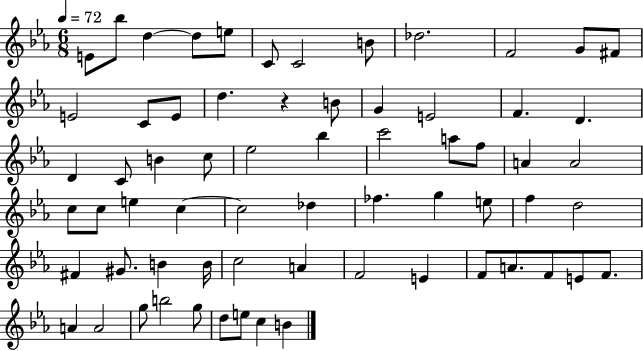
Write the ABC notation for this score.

X:1
T:
M:6/8
L:1/8
Q:1/4=72
K:Eb
=E b d2- d =e | C C4 =B | _d6 | F4 G ^F |
=E4 C =E | d3 z2 =B | G2 =E4 | F3 D3 |
D2 C =B2 c | e4 b2 | c'4 =a f | =A2 =A4 |
c c =e2 c2- | c4 _d2 | _f3 g2 =e | f2 d4 |
^F2 ^G3/2 =B2 =B/2 | c4 =A2 | F4 =E2 | F =A3/2 F =E F3/2 |
=A2 =A4 | g =b4 g | d =e c2 =B2 |]